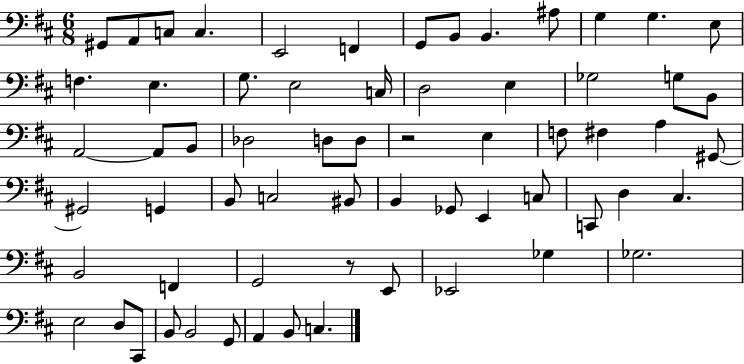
{
  \clef bass
  \numericTimeSignature
  \time 6/8
  \key d \major
  gis,8 a,8 c8 c4. | e,2 f,4 | g,8 b,8 b,4. ais8 | g4 g4. e8 | \break f4. e4. | g8. e2 c16 | d2 e4 | ges2 g8 b,8 | \break a,2~ a,8 b,8 | des2 d8 d8 | r2 e4 | f8 fis4 a4 gis,8~ | \break gis,2 g,4 | b,8 c2 bis,8 | b,4 ges,8 e,4 c8 | c,8 d4 cis4. | \break b,2 f,4 | g,2 r8 e,8 | ees,2 ges4 | ges2. | \break e2 d8 cis,8 | b,8 b,2 g,8 | a,4 b,8 c4. | \bar "|."
}